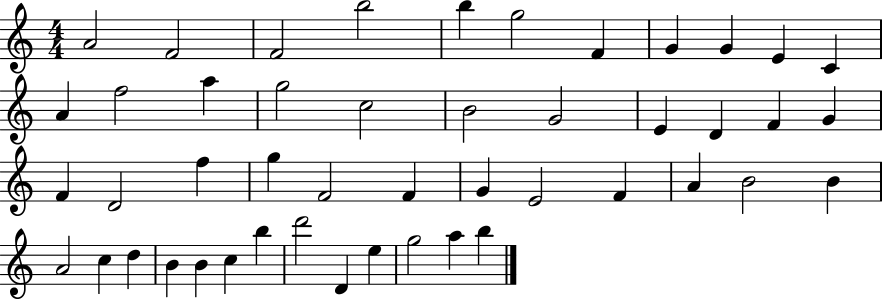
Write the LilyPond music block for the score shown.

{
  \clef treble
  \numericTimeSignature
  \time 4/4
  \key c \major
  a'2 f'2 | f'2 b''2 | b''4 g''2 f'4 | g'4 g'4 e'4 c'4 | \break a'4 f''2 a''4 | g''2 c''2 | b'2 g'2 | e'4 d'4 f'4 g'4 | \break f'4 d'2 f''4 | g''4 f'2 f'4 | g'4 e'2 f'4 | a'4 b'2 b'4 | \break a'2 c''4 d''4 | b'4 b'4 c''4 b''4 | d'''2 d'4 e''4 | g''2 a''4 b''4 | \break \bar "|."
}